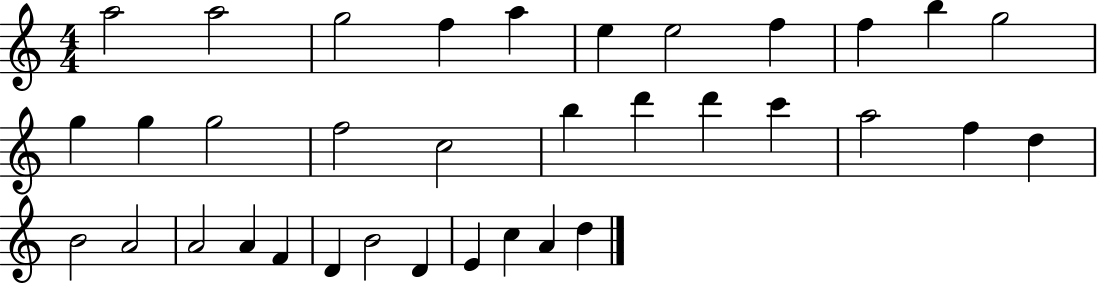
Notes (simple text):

A5/h A5/h G5/h F5/q A5/q E5/q E5/h F5/q F5/q B5/q G5/h G5/q G5/q G5/h F5/h C5/h B5/q D6/q D6/q C6/q A5/h F5/q D5/q B4/h A4/h A4/h A4/q F4/q D4/q B4/h D4/q E4/q C5/q A4/q D5/q